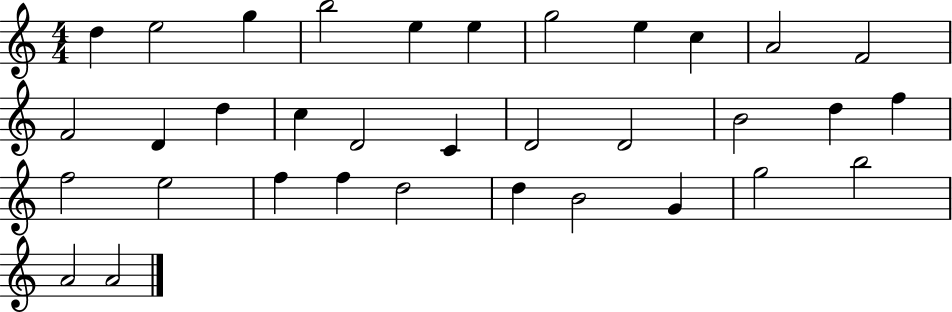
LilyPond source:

{
  \clef treble
  \numericTimeSignature
  \time 4/4
  \key c \major
  d''4 e''2 g''4 | b''2 e''4 e''4 | g''2 e''4 c''4 | a'2 f'2 | \break f'2 d'4 d''4 | c''4 d'2 c'4 | d'2 d'2 | b'2 d''4 f''4 | \break f''2 e''2 | f''4 f''4 d''2 | d''4 b'2 g'4 | g''2 b''2 | \break a'2 a'2 | \bar "|."
}